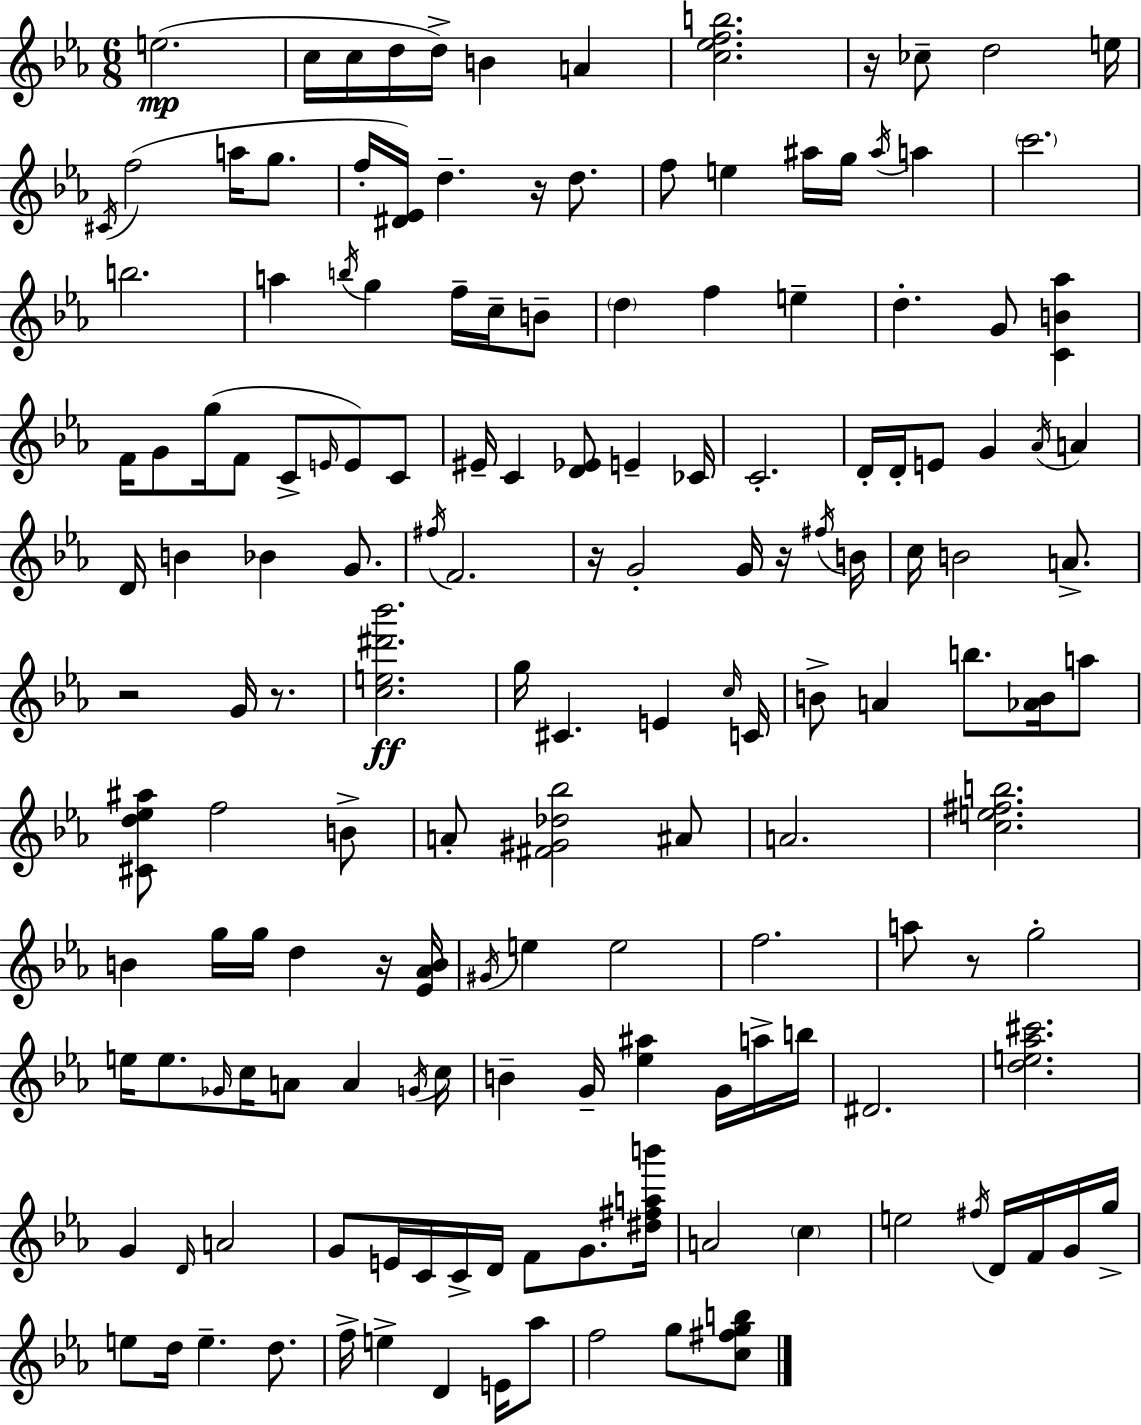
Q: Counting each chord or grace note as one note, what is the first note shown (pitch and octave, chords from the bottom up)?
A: E5